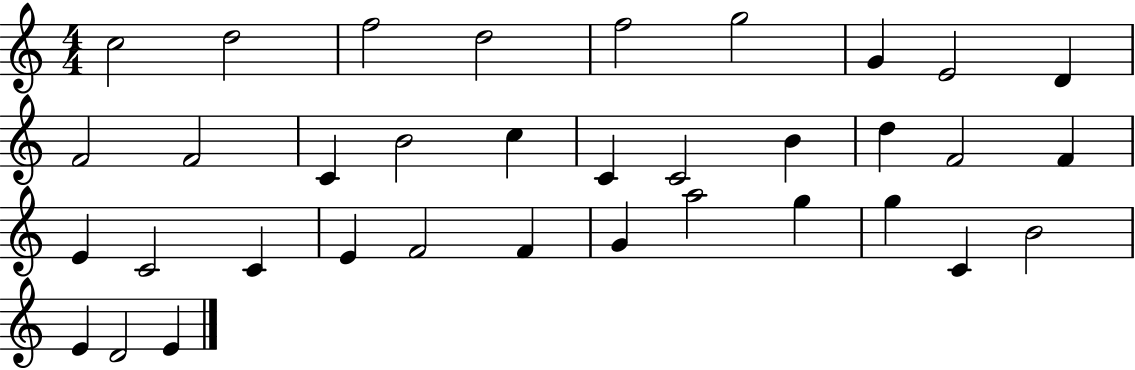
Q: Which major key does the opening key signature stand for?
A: C major